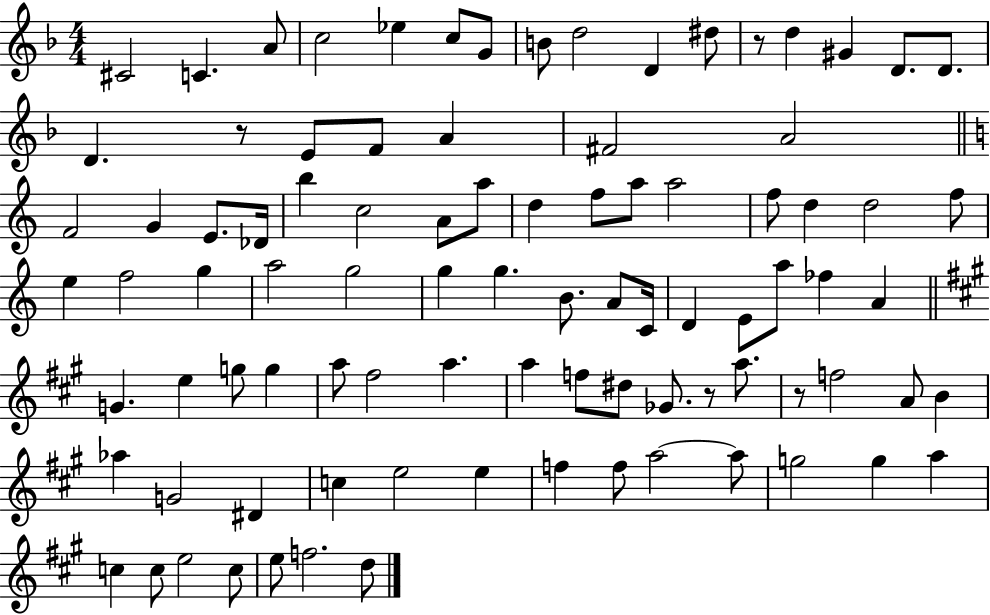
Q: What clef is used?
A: treble